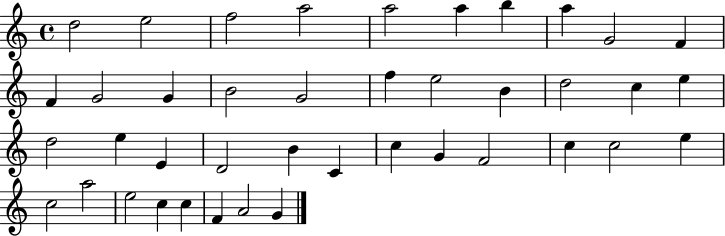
D5/h E5/h F5/h A5/h A5/h A5/q B5/q A5/q G4/h F4/q F4/q G4/h G4/q B4/h G4/h F5/q E5/h B4/q D5/h C5/q E5/q D5/h E5/q E4/q D4/h B4/q C4/q C5/q G4/q F4/h C5/q C5/h E5/q C5/h A5/h E5/h C5/q C5/q F4/q A4/h G4/q